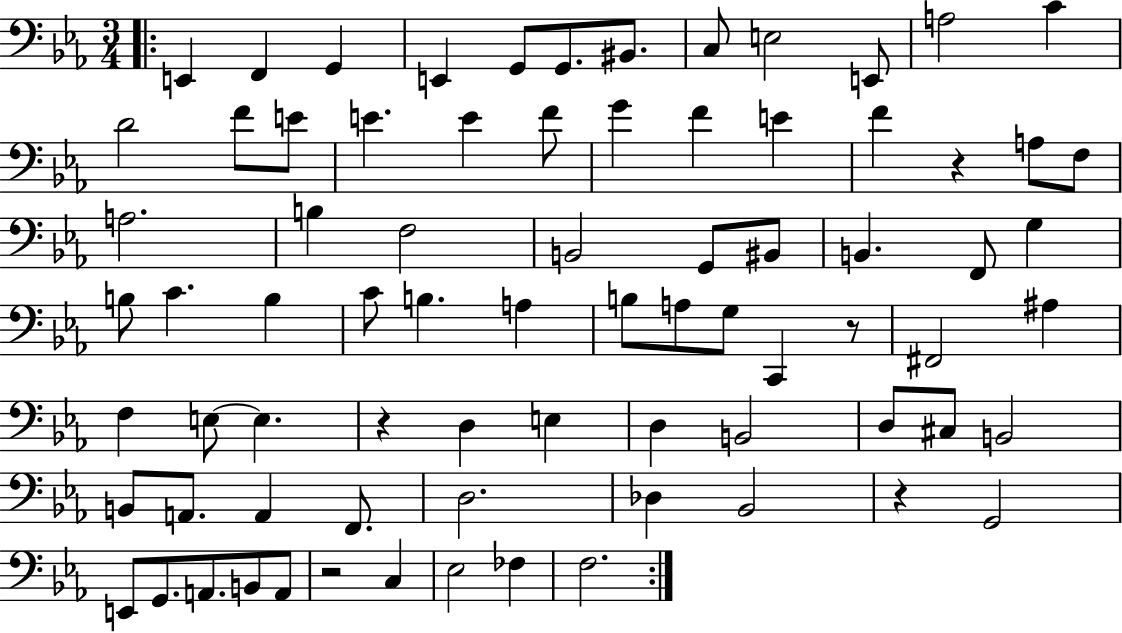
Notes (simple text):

E2/q F2/q G2/q E2/q G2/e G2/e. B#2/e. C3/e E3/h E2/e A3/h C4/q D4/h F4/e E4/e E4/q. E4/q F4/e G4/q F4/q E4/q F4/q R/q A3/e F3/e A3/h. B3/q F3/h B2/h G2/e B#2/e B2/q. F2/e G3/q B3/e C4/q. B3/q C4/e B3/q. A3/q B3/e A3/e G3/e C2/q R/e F#2/h A#3/q F3/q E3/e E3/q. R/q D3/q E3/q D3/q B2/h D3/e C#3/e B2/h B2/e A2/e. A2/q F2/e. D3/h. Db3/q Bb2/h R/q G2/h E2/e G2/e. A2/e. B2/e A2/e R/h C3/q Eb3/h Fb3/q F3/h.